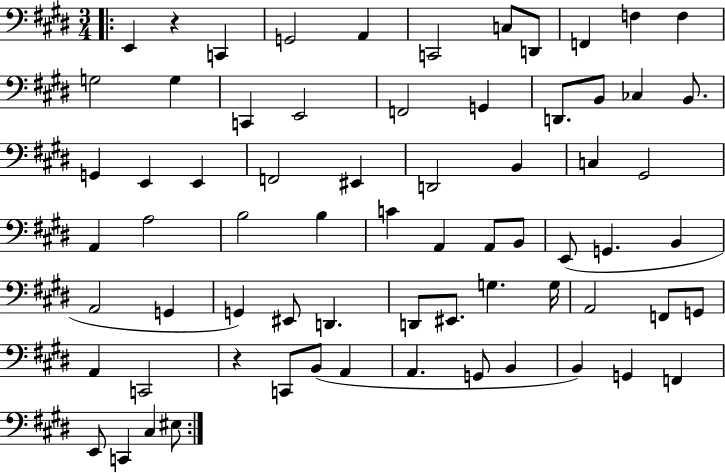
X:1
T:
M:3/4
L:1/8
K:E clef=bass
|: E,,2 z2 =C,,2 | =G,,4 A,,2 | =C,,4 =C, =D,, | =F,,2 =F,2 =F,2 |
=G,4 =G,2 | =C,,2 E,,4 | =F,,4 =G,,2 | =D,,3/2 B,, _C,2 B,,3/2 |
=G,,2 E,,2 E,,2 | =F,,4 ^E,,2 | =D,,4 B,,2 | =C,2 G,,4 |
A,,2 A,4 | B,4 B,2 | =C2 A,,2 A,, B,, | (E,, =G,,3 B,,2 |
A,,4 =G,,2 | =G,,2) ^E,, =D,,3 | =D,, ^E,,3/2 =G,3 =G,/2 | A,,4 =F,, =G,, |
A,,2 =C,,4 | z2 =C,, (B,, A,,2 | A,,3 =G,, B,,2 | B,,2) =G,,2 =F,,2 |
E,, =C,,2 ^C,2 ^E, :|